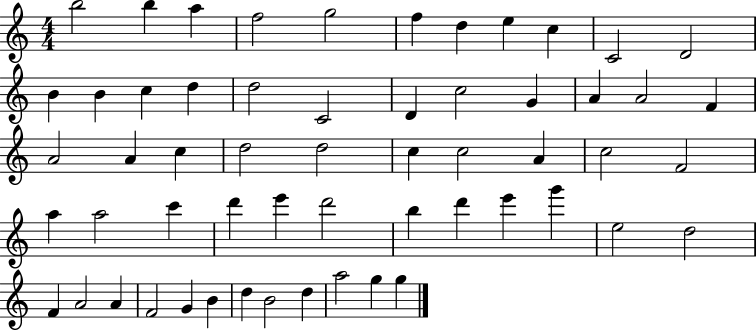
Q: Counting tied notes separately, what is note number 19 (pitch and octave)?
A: C5